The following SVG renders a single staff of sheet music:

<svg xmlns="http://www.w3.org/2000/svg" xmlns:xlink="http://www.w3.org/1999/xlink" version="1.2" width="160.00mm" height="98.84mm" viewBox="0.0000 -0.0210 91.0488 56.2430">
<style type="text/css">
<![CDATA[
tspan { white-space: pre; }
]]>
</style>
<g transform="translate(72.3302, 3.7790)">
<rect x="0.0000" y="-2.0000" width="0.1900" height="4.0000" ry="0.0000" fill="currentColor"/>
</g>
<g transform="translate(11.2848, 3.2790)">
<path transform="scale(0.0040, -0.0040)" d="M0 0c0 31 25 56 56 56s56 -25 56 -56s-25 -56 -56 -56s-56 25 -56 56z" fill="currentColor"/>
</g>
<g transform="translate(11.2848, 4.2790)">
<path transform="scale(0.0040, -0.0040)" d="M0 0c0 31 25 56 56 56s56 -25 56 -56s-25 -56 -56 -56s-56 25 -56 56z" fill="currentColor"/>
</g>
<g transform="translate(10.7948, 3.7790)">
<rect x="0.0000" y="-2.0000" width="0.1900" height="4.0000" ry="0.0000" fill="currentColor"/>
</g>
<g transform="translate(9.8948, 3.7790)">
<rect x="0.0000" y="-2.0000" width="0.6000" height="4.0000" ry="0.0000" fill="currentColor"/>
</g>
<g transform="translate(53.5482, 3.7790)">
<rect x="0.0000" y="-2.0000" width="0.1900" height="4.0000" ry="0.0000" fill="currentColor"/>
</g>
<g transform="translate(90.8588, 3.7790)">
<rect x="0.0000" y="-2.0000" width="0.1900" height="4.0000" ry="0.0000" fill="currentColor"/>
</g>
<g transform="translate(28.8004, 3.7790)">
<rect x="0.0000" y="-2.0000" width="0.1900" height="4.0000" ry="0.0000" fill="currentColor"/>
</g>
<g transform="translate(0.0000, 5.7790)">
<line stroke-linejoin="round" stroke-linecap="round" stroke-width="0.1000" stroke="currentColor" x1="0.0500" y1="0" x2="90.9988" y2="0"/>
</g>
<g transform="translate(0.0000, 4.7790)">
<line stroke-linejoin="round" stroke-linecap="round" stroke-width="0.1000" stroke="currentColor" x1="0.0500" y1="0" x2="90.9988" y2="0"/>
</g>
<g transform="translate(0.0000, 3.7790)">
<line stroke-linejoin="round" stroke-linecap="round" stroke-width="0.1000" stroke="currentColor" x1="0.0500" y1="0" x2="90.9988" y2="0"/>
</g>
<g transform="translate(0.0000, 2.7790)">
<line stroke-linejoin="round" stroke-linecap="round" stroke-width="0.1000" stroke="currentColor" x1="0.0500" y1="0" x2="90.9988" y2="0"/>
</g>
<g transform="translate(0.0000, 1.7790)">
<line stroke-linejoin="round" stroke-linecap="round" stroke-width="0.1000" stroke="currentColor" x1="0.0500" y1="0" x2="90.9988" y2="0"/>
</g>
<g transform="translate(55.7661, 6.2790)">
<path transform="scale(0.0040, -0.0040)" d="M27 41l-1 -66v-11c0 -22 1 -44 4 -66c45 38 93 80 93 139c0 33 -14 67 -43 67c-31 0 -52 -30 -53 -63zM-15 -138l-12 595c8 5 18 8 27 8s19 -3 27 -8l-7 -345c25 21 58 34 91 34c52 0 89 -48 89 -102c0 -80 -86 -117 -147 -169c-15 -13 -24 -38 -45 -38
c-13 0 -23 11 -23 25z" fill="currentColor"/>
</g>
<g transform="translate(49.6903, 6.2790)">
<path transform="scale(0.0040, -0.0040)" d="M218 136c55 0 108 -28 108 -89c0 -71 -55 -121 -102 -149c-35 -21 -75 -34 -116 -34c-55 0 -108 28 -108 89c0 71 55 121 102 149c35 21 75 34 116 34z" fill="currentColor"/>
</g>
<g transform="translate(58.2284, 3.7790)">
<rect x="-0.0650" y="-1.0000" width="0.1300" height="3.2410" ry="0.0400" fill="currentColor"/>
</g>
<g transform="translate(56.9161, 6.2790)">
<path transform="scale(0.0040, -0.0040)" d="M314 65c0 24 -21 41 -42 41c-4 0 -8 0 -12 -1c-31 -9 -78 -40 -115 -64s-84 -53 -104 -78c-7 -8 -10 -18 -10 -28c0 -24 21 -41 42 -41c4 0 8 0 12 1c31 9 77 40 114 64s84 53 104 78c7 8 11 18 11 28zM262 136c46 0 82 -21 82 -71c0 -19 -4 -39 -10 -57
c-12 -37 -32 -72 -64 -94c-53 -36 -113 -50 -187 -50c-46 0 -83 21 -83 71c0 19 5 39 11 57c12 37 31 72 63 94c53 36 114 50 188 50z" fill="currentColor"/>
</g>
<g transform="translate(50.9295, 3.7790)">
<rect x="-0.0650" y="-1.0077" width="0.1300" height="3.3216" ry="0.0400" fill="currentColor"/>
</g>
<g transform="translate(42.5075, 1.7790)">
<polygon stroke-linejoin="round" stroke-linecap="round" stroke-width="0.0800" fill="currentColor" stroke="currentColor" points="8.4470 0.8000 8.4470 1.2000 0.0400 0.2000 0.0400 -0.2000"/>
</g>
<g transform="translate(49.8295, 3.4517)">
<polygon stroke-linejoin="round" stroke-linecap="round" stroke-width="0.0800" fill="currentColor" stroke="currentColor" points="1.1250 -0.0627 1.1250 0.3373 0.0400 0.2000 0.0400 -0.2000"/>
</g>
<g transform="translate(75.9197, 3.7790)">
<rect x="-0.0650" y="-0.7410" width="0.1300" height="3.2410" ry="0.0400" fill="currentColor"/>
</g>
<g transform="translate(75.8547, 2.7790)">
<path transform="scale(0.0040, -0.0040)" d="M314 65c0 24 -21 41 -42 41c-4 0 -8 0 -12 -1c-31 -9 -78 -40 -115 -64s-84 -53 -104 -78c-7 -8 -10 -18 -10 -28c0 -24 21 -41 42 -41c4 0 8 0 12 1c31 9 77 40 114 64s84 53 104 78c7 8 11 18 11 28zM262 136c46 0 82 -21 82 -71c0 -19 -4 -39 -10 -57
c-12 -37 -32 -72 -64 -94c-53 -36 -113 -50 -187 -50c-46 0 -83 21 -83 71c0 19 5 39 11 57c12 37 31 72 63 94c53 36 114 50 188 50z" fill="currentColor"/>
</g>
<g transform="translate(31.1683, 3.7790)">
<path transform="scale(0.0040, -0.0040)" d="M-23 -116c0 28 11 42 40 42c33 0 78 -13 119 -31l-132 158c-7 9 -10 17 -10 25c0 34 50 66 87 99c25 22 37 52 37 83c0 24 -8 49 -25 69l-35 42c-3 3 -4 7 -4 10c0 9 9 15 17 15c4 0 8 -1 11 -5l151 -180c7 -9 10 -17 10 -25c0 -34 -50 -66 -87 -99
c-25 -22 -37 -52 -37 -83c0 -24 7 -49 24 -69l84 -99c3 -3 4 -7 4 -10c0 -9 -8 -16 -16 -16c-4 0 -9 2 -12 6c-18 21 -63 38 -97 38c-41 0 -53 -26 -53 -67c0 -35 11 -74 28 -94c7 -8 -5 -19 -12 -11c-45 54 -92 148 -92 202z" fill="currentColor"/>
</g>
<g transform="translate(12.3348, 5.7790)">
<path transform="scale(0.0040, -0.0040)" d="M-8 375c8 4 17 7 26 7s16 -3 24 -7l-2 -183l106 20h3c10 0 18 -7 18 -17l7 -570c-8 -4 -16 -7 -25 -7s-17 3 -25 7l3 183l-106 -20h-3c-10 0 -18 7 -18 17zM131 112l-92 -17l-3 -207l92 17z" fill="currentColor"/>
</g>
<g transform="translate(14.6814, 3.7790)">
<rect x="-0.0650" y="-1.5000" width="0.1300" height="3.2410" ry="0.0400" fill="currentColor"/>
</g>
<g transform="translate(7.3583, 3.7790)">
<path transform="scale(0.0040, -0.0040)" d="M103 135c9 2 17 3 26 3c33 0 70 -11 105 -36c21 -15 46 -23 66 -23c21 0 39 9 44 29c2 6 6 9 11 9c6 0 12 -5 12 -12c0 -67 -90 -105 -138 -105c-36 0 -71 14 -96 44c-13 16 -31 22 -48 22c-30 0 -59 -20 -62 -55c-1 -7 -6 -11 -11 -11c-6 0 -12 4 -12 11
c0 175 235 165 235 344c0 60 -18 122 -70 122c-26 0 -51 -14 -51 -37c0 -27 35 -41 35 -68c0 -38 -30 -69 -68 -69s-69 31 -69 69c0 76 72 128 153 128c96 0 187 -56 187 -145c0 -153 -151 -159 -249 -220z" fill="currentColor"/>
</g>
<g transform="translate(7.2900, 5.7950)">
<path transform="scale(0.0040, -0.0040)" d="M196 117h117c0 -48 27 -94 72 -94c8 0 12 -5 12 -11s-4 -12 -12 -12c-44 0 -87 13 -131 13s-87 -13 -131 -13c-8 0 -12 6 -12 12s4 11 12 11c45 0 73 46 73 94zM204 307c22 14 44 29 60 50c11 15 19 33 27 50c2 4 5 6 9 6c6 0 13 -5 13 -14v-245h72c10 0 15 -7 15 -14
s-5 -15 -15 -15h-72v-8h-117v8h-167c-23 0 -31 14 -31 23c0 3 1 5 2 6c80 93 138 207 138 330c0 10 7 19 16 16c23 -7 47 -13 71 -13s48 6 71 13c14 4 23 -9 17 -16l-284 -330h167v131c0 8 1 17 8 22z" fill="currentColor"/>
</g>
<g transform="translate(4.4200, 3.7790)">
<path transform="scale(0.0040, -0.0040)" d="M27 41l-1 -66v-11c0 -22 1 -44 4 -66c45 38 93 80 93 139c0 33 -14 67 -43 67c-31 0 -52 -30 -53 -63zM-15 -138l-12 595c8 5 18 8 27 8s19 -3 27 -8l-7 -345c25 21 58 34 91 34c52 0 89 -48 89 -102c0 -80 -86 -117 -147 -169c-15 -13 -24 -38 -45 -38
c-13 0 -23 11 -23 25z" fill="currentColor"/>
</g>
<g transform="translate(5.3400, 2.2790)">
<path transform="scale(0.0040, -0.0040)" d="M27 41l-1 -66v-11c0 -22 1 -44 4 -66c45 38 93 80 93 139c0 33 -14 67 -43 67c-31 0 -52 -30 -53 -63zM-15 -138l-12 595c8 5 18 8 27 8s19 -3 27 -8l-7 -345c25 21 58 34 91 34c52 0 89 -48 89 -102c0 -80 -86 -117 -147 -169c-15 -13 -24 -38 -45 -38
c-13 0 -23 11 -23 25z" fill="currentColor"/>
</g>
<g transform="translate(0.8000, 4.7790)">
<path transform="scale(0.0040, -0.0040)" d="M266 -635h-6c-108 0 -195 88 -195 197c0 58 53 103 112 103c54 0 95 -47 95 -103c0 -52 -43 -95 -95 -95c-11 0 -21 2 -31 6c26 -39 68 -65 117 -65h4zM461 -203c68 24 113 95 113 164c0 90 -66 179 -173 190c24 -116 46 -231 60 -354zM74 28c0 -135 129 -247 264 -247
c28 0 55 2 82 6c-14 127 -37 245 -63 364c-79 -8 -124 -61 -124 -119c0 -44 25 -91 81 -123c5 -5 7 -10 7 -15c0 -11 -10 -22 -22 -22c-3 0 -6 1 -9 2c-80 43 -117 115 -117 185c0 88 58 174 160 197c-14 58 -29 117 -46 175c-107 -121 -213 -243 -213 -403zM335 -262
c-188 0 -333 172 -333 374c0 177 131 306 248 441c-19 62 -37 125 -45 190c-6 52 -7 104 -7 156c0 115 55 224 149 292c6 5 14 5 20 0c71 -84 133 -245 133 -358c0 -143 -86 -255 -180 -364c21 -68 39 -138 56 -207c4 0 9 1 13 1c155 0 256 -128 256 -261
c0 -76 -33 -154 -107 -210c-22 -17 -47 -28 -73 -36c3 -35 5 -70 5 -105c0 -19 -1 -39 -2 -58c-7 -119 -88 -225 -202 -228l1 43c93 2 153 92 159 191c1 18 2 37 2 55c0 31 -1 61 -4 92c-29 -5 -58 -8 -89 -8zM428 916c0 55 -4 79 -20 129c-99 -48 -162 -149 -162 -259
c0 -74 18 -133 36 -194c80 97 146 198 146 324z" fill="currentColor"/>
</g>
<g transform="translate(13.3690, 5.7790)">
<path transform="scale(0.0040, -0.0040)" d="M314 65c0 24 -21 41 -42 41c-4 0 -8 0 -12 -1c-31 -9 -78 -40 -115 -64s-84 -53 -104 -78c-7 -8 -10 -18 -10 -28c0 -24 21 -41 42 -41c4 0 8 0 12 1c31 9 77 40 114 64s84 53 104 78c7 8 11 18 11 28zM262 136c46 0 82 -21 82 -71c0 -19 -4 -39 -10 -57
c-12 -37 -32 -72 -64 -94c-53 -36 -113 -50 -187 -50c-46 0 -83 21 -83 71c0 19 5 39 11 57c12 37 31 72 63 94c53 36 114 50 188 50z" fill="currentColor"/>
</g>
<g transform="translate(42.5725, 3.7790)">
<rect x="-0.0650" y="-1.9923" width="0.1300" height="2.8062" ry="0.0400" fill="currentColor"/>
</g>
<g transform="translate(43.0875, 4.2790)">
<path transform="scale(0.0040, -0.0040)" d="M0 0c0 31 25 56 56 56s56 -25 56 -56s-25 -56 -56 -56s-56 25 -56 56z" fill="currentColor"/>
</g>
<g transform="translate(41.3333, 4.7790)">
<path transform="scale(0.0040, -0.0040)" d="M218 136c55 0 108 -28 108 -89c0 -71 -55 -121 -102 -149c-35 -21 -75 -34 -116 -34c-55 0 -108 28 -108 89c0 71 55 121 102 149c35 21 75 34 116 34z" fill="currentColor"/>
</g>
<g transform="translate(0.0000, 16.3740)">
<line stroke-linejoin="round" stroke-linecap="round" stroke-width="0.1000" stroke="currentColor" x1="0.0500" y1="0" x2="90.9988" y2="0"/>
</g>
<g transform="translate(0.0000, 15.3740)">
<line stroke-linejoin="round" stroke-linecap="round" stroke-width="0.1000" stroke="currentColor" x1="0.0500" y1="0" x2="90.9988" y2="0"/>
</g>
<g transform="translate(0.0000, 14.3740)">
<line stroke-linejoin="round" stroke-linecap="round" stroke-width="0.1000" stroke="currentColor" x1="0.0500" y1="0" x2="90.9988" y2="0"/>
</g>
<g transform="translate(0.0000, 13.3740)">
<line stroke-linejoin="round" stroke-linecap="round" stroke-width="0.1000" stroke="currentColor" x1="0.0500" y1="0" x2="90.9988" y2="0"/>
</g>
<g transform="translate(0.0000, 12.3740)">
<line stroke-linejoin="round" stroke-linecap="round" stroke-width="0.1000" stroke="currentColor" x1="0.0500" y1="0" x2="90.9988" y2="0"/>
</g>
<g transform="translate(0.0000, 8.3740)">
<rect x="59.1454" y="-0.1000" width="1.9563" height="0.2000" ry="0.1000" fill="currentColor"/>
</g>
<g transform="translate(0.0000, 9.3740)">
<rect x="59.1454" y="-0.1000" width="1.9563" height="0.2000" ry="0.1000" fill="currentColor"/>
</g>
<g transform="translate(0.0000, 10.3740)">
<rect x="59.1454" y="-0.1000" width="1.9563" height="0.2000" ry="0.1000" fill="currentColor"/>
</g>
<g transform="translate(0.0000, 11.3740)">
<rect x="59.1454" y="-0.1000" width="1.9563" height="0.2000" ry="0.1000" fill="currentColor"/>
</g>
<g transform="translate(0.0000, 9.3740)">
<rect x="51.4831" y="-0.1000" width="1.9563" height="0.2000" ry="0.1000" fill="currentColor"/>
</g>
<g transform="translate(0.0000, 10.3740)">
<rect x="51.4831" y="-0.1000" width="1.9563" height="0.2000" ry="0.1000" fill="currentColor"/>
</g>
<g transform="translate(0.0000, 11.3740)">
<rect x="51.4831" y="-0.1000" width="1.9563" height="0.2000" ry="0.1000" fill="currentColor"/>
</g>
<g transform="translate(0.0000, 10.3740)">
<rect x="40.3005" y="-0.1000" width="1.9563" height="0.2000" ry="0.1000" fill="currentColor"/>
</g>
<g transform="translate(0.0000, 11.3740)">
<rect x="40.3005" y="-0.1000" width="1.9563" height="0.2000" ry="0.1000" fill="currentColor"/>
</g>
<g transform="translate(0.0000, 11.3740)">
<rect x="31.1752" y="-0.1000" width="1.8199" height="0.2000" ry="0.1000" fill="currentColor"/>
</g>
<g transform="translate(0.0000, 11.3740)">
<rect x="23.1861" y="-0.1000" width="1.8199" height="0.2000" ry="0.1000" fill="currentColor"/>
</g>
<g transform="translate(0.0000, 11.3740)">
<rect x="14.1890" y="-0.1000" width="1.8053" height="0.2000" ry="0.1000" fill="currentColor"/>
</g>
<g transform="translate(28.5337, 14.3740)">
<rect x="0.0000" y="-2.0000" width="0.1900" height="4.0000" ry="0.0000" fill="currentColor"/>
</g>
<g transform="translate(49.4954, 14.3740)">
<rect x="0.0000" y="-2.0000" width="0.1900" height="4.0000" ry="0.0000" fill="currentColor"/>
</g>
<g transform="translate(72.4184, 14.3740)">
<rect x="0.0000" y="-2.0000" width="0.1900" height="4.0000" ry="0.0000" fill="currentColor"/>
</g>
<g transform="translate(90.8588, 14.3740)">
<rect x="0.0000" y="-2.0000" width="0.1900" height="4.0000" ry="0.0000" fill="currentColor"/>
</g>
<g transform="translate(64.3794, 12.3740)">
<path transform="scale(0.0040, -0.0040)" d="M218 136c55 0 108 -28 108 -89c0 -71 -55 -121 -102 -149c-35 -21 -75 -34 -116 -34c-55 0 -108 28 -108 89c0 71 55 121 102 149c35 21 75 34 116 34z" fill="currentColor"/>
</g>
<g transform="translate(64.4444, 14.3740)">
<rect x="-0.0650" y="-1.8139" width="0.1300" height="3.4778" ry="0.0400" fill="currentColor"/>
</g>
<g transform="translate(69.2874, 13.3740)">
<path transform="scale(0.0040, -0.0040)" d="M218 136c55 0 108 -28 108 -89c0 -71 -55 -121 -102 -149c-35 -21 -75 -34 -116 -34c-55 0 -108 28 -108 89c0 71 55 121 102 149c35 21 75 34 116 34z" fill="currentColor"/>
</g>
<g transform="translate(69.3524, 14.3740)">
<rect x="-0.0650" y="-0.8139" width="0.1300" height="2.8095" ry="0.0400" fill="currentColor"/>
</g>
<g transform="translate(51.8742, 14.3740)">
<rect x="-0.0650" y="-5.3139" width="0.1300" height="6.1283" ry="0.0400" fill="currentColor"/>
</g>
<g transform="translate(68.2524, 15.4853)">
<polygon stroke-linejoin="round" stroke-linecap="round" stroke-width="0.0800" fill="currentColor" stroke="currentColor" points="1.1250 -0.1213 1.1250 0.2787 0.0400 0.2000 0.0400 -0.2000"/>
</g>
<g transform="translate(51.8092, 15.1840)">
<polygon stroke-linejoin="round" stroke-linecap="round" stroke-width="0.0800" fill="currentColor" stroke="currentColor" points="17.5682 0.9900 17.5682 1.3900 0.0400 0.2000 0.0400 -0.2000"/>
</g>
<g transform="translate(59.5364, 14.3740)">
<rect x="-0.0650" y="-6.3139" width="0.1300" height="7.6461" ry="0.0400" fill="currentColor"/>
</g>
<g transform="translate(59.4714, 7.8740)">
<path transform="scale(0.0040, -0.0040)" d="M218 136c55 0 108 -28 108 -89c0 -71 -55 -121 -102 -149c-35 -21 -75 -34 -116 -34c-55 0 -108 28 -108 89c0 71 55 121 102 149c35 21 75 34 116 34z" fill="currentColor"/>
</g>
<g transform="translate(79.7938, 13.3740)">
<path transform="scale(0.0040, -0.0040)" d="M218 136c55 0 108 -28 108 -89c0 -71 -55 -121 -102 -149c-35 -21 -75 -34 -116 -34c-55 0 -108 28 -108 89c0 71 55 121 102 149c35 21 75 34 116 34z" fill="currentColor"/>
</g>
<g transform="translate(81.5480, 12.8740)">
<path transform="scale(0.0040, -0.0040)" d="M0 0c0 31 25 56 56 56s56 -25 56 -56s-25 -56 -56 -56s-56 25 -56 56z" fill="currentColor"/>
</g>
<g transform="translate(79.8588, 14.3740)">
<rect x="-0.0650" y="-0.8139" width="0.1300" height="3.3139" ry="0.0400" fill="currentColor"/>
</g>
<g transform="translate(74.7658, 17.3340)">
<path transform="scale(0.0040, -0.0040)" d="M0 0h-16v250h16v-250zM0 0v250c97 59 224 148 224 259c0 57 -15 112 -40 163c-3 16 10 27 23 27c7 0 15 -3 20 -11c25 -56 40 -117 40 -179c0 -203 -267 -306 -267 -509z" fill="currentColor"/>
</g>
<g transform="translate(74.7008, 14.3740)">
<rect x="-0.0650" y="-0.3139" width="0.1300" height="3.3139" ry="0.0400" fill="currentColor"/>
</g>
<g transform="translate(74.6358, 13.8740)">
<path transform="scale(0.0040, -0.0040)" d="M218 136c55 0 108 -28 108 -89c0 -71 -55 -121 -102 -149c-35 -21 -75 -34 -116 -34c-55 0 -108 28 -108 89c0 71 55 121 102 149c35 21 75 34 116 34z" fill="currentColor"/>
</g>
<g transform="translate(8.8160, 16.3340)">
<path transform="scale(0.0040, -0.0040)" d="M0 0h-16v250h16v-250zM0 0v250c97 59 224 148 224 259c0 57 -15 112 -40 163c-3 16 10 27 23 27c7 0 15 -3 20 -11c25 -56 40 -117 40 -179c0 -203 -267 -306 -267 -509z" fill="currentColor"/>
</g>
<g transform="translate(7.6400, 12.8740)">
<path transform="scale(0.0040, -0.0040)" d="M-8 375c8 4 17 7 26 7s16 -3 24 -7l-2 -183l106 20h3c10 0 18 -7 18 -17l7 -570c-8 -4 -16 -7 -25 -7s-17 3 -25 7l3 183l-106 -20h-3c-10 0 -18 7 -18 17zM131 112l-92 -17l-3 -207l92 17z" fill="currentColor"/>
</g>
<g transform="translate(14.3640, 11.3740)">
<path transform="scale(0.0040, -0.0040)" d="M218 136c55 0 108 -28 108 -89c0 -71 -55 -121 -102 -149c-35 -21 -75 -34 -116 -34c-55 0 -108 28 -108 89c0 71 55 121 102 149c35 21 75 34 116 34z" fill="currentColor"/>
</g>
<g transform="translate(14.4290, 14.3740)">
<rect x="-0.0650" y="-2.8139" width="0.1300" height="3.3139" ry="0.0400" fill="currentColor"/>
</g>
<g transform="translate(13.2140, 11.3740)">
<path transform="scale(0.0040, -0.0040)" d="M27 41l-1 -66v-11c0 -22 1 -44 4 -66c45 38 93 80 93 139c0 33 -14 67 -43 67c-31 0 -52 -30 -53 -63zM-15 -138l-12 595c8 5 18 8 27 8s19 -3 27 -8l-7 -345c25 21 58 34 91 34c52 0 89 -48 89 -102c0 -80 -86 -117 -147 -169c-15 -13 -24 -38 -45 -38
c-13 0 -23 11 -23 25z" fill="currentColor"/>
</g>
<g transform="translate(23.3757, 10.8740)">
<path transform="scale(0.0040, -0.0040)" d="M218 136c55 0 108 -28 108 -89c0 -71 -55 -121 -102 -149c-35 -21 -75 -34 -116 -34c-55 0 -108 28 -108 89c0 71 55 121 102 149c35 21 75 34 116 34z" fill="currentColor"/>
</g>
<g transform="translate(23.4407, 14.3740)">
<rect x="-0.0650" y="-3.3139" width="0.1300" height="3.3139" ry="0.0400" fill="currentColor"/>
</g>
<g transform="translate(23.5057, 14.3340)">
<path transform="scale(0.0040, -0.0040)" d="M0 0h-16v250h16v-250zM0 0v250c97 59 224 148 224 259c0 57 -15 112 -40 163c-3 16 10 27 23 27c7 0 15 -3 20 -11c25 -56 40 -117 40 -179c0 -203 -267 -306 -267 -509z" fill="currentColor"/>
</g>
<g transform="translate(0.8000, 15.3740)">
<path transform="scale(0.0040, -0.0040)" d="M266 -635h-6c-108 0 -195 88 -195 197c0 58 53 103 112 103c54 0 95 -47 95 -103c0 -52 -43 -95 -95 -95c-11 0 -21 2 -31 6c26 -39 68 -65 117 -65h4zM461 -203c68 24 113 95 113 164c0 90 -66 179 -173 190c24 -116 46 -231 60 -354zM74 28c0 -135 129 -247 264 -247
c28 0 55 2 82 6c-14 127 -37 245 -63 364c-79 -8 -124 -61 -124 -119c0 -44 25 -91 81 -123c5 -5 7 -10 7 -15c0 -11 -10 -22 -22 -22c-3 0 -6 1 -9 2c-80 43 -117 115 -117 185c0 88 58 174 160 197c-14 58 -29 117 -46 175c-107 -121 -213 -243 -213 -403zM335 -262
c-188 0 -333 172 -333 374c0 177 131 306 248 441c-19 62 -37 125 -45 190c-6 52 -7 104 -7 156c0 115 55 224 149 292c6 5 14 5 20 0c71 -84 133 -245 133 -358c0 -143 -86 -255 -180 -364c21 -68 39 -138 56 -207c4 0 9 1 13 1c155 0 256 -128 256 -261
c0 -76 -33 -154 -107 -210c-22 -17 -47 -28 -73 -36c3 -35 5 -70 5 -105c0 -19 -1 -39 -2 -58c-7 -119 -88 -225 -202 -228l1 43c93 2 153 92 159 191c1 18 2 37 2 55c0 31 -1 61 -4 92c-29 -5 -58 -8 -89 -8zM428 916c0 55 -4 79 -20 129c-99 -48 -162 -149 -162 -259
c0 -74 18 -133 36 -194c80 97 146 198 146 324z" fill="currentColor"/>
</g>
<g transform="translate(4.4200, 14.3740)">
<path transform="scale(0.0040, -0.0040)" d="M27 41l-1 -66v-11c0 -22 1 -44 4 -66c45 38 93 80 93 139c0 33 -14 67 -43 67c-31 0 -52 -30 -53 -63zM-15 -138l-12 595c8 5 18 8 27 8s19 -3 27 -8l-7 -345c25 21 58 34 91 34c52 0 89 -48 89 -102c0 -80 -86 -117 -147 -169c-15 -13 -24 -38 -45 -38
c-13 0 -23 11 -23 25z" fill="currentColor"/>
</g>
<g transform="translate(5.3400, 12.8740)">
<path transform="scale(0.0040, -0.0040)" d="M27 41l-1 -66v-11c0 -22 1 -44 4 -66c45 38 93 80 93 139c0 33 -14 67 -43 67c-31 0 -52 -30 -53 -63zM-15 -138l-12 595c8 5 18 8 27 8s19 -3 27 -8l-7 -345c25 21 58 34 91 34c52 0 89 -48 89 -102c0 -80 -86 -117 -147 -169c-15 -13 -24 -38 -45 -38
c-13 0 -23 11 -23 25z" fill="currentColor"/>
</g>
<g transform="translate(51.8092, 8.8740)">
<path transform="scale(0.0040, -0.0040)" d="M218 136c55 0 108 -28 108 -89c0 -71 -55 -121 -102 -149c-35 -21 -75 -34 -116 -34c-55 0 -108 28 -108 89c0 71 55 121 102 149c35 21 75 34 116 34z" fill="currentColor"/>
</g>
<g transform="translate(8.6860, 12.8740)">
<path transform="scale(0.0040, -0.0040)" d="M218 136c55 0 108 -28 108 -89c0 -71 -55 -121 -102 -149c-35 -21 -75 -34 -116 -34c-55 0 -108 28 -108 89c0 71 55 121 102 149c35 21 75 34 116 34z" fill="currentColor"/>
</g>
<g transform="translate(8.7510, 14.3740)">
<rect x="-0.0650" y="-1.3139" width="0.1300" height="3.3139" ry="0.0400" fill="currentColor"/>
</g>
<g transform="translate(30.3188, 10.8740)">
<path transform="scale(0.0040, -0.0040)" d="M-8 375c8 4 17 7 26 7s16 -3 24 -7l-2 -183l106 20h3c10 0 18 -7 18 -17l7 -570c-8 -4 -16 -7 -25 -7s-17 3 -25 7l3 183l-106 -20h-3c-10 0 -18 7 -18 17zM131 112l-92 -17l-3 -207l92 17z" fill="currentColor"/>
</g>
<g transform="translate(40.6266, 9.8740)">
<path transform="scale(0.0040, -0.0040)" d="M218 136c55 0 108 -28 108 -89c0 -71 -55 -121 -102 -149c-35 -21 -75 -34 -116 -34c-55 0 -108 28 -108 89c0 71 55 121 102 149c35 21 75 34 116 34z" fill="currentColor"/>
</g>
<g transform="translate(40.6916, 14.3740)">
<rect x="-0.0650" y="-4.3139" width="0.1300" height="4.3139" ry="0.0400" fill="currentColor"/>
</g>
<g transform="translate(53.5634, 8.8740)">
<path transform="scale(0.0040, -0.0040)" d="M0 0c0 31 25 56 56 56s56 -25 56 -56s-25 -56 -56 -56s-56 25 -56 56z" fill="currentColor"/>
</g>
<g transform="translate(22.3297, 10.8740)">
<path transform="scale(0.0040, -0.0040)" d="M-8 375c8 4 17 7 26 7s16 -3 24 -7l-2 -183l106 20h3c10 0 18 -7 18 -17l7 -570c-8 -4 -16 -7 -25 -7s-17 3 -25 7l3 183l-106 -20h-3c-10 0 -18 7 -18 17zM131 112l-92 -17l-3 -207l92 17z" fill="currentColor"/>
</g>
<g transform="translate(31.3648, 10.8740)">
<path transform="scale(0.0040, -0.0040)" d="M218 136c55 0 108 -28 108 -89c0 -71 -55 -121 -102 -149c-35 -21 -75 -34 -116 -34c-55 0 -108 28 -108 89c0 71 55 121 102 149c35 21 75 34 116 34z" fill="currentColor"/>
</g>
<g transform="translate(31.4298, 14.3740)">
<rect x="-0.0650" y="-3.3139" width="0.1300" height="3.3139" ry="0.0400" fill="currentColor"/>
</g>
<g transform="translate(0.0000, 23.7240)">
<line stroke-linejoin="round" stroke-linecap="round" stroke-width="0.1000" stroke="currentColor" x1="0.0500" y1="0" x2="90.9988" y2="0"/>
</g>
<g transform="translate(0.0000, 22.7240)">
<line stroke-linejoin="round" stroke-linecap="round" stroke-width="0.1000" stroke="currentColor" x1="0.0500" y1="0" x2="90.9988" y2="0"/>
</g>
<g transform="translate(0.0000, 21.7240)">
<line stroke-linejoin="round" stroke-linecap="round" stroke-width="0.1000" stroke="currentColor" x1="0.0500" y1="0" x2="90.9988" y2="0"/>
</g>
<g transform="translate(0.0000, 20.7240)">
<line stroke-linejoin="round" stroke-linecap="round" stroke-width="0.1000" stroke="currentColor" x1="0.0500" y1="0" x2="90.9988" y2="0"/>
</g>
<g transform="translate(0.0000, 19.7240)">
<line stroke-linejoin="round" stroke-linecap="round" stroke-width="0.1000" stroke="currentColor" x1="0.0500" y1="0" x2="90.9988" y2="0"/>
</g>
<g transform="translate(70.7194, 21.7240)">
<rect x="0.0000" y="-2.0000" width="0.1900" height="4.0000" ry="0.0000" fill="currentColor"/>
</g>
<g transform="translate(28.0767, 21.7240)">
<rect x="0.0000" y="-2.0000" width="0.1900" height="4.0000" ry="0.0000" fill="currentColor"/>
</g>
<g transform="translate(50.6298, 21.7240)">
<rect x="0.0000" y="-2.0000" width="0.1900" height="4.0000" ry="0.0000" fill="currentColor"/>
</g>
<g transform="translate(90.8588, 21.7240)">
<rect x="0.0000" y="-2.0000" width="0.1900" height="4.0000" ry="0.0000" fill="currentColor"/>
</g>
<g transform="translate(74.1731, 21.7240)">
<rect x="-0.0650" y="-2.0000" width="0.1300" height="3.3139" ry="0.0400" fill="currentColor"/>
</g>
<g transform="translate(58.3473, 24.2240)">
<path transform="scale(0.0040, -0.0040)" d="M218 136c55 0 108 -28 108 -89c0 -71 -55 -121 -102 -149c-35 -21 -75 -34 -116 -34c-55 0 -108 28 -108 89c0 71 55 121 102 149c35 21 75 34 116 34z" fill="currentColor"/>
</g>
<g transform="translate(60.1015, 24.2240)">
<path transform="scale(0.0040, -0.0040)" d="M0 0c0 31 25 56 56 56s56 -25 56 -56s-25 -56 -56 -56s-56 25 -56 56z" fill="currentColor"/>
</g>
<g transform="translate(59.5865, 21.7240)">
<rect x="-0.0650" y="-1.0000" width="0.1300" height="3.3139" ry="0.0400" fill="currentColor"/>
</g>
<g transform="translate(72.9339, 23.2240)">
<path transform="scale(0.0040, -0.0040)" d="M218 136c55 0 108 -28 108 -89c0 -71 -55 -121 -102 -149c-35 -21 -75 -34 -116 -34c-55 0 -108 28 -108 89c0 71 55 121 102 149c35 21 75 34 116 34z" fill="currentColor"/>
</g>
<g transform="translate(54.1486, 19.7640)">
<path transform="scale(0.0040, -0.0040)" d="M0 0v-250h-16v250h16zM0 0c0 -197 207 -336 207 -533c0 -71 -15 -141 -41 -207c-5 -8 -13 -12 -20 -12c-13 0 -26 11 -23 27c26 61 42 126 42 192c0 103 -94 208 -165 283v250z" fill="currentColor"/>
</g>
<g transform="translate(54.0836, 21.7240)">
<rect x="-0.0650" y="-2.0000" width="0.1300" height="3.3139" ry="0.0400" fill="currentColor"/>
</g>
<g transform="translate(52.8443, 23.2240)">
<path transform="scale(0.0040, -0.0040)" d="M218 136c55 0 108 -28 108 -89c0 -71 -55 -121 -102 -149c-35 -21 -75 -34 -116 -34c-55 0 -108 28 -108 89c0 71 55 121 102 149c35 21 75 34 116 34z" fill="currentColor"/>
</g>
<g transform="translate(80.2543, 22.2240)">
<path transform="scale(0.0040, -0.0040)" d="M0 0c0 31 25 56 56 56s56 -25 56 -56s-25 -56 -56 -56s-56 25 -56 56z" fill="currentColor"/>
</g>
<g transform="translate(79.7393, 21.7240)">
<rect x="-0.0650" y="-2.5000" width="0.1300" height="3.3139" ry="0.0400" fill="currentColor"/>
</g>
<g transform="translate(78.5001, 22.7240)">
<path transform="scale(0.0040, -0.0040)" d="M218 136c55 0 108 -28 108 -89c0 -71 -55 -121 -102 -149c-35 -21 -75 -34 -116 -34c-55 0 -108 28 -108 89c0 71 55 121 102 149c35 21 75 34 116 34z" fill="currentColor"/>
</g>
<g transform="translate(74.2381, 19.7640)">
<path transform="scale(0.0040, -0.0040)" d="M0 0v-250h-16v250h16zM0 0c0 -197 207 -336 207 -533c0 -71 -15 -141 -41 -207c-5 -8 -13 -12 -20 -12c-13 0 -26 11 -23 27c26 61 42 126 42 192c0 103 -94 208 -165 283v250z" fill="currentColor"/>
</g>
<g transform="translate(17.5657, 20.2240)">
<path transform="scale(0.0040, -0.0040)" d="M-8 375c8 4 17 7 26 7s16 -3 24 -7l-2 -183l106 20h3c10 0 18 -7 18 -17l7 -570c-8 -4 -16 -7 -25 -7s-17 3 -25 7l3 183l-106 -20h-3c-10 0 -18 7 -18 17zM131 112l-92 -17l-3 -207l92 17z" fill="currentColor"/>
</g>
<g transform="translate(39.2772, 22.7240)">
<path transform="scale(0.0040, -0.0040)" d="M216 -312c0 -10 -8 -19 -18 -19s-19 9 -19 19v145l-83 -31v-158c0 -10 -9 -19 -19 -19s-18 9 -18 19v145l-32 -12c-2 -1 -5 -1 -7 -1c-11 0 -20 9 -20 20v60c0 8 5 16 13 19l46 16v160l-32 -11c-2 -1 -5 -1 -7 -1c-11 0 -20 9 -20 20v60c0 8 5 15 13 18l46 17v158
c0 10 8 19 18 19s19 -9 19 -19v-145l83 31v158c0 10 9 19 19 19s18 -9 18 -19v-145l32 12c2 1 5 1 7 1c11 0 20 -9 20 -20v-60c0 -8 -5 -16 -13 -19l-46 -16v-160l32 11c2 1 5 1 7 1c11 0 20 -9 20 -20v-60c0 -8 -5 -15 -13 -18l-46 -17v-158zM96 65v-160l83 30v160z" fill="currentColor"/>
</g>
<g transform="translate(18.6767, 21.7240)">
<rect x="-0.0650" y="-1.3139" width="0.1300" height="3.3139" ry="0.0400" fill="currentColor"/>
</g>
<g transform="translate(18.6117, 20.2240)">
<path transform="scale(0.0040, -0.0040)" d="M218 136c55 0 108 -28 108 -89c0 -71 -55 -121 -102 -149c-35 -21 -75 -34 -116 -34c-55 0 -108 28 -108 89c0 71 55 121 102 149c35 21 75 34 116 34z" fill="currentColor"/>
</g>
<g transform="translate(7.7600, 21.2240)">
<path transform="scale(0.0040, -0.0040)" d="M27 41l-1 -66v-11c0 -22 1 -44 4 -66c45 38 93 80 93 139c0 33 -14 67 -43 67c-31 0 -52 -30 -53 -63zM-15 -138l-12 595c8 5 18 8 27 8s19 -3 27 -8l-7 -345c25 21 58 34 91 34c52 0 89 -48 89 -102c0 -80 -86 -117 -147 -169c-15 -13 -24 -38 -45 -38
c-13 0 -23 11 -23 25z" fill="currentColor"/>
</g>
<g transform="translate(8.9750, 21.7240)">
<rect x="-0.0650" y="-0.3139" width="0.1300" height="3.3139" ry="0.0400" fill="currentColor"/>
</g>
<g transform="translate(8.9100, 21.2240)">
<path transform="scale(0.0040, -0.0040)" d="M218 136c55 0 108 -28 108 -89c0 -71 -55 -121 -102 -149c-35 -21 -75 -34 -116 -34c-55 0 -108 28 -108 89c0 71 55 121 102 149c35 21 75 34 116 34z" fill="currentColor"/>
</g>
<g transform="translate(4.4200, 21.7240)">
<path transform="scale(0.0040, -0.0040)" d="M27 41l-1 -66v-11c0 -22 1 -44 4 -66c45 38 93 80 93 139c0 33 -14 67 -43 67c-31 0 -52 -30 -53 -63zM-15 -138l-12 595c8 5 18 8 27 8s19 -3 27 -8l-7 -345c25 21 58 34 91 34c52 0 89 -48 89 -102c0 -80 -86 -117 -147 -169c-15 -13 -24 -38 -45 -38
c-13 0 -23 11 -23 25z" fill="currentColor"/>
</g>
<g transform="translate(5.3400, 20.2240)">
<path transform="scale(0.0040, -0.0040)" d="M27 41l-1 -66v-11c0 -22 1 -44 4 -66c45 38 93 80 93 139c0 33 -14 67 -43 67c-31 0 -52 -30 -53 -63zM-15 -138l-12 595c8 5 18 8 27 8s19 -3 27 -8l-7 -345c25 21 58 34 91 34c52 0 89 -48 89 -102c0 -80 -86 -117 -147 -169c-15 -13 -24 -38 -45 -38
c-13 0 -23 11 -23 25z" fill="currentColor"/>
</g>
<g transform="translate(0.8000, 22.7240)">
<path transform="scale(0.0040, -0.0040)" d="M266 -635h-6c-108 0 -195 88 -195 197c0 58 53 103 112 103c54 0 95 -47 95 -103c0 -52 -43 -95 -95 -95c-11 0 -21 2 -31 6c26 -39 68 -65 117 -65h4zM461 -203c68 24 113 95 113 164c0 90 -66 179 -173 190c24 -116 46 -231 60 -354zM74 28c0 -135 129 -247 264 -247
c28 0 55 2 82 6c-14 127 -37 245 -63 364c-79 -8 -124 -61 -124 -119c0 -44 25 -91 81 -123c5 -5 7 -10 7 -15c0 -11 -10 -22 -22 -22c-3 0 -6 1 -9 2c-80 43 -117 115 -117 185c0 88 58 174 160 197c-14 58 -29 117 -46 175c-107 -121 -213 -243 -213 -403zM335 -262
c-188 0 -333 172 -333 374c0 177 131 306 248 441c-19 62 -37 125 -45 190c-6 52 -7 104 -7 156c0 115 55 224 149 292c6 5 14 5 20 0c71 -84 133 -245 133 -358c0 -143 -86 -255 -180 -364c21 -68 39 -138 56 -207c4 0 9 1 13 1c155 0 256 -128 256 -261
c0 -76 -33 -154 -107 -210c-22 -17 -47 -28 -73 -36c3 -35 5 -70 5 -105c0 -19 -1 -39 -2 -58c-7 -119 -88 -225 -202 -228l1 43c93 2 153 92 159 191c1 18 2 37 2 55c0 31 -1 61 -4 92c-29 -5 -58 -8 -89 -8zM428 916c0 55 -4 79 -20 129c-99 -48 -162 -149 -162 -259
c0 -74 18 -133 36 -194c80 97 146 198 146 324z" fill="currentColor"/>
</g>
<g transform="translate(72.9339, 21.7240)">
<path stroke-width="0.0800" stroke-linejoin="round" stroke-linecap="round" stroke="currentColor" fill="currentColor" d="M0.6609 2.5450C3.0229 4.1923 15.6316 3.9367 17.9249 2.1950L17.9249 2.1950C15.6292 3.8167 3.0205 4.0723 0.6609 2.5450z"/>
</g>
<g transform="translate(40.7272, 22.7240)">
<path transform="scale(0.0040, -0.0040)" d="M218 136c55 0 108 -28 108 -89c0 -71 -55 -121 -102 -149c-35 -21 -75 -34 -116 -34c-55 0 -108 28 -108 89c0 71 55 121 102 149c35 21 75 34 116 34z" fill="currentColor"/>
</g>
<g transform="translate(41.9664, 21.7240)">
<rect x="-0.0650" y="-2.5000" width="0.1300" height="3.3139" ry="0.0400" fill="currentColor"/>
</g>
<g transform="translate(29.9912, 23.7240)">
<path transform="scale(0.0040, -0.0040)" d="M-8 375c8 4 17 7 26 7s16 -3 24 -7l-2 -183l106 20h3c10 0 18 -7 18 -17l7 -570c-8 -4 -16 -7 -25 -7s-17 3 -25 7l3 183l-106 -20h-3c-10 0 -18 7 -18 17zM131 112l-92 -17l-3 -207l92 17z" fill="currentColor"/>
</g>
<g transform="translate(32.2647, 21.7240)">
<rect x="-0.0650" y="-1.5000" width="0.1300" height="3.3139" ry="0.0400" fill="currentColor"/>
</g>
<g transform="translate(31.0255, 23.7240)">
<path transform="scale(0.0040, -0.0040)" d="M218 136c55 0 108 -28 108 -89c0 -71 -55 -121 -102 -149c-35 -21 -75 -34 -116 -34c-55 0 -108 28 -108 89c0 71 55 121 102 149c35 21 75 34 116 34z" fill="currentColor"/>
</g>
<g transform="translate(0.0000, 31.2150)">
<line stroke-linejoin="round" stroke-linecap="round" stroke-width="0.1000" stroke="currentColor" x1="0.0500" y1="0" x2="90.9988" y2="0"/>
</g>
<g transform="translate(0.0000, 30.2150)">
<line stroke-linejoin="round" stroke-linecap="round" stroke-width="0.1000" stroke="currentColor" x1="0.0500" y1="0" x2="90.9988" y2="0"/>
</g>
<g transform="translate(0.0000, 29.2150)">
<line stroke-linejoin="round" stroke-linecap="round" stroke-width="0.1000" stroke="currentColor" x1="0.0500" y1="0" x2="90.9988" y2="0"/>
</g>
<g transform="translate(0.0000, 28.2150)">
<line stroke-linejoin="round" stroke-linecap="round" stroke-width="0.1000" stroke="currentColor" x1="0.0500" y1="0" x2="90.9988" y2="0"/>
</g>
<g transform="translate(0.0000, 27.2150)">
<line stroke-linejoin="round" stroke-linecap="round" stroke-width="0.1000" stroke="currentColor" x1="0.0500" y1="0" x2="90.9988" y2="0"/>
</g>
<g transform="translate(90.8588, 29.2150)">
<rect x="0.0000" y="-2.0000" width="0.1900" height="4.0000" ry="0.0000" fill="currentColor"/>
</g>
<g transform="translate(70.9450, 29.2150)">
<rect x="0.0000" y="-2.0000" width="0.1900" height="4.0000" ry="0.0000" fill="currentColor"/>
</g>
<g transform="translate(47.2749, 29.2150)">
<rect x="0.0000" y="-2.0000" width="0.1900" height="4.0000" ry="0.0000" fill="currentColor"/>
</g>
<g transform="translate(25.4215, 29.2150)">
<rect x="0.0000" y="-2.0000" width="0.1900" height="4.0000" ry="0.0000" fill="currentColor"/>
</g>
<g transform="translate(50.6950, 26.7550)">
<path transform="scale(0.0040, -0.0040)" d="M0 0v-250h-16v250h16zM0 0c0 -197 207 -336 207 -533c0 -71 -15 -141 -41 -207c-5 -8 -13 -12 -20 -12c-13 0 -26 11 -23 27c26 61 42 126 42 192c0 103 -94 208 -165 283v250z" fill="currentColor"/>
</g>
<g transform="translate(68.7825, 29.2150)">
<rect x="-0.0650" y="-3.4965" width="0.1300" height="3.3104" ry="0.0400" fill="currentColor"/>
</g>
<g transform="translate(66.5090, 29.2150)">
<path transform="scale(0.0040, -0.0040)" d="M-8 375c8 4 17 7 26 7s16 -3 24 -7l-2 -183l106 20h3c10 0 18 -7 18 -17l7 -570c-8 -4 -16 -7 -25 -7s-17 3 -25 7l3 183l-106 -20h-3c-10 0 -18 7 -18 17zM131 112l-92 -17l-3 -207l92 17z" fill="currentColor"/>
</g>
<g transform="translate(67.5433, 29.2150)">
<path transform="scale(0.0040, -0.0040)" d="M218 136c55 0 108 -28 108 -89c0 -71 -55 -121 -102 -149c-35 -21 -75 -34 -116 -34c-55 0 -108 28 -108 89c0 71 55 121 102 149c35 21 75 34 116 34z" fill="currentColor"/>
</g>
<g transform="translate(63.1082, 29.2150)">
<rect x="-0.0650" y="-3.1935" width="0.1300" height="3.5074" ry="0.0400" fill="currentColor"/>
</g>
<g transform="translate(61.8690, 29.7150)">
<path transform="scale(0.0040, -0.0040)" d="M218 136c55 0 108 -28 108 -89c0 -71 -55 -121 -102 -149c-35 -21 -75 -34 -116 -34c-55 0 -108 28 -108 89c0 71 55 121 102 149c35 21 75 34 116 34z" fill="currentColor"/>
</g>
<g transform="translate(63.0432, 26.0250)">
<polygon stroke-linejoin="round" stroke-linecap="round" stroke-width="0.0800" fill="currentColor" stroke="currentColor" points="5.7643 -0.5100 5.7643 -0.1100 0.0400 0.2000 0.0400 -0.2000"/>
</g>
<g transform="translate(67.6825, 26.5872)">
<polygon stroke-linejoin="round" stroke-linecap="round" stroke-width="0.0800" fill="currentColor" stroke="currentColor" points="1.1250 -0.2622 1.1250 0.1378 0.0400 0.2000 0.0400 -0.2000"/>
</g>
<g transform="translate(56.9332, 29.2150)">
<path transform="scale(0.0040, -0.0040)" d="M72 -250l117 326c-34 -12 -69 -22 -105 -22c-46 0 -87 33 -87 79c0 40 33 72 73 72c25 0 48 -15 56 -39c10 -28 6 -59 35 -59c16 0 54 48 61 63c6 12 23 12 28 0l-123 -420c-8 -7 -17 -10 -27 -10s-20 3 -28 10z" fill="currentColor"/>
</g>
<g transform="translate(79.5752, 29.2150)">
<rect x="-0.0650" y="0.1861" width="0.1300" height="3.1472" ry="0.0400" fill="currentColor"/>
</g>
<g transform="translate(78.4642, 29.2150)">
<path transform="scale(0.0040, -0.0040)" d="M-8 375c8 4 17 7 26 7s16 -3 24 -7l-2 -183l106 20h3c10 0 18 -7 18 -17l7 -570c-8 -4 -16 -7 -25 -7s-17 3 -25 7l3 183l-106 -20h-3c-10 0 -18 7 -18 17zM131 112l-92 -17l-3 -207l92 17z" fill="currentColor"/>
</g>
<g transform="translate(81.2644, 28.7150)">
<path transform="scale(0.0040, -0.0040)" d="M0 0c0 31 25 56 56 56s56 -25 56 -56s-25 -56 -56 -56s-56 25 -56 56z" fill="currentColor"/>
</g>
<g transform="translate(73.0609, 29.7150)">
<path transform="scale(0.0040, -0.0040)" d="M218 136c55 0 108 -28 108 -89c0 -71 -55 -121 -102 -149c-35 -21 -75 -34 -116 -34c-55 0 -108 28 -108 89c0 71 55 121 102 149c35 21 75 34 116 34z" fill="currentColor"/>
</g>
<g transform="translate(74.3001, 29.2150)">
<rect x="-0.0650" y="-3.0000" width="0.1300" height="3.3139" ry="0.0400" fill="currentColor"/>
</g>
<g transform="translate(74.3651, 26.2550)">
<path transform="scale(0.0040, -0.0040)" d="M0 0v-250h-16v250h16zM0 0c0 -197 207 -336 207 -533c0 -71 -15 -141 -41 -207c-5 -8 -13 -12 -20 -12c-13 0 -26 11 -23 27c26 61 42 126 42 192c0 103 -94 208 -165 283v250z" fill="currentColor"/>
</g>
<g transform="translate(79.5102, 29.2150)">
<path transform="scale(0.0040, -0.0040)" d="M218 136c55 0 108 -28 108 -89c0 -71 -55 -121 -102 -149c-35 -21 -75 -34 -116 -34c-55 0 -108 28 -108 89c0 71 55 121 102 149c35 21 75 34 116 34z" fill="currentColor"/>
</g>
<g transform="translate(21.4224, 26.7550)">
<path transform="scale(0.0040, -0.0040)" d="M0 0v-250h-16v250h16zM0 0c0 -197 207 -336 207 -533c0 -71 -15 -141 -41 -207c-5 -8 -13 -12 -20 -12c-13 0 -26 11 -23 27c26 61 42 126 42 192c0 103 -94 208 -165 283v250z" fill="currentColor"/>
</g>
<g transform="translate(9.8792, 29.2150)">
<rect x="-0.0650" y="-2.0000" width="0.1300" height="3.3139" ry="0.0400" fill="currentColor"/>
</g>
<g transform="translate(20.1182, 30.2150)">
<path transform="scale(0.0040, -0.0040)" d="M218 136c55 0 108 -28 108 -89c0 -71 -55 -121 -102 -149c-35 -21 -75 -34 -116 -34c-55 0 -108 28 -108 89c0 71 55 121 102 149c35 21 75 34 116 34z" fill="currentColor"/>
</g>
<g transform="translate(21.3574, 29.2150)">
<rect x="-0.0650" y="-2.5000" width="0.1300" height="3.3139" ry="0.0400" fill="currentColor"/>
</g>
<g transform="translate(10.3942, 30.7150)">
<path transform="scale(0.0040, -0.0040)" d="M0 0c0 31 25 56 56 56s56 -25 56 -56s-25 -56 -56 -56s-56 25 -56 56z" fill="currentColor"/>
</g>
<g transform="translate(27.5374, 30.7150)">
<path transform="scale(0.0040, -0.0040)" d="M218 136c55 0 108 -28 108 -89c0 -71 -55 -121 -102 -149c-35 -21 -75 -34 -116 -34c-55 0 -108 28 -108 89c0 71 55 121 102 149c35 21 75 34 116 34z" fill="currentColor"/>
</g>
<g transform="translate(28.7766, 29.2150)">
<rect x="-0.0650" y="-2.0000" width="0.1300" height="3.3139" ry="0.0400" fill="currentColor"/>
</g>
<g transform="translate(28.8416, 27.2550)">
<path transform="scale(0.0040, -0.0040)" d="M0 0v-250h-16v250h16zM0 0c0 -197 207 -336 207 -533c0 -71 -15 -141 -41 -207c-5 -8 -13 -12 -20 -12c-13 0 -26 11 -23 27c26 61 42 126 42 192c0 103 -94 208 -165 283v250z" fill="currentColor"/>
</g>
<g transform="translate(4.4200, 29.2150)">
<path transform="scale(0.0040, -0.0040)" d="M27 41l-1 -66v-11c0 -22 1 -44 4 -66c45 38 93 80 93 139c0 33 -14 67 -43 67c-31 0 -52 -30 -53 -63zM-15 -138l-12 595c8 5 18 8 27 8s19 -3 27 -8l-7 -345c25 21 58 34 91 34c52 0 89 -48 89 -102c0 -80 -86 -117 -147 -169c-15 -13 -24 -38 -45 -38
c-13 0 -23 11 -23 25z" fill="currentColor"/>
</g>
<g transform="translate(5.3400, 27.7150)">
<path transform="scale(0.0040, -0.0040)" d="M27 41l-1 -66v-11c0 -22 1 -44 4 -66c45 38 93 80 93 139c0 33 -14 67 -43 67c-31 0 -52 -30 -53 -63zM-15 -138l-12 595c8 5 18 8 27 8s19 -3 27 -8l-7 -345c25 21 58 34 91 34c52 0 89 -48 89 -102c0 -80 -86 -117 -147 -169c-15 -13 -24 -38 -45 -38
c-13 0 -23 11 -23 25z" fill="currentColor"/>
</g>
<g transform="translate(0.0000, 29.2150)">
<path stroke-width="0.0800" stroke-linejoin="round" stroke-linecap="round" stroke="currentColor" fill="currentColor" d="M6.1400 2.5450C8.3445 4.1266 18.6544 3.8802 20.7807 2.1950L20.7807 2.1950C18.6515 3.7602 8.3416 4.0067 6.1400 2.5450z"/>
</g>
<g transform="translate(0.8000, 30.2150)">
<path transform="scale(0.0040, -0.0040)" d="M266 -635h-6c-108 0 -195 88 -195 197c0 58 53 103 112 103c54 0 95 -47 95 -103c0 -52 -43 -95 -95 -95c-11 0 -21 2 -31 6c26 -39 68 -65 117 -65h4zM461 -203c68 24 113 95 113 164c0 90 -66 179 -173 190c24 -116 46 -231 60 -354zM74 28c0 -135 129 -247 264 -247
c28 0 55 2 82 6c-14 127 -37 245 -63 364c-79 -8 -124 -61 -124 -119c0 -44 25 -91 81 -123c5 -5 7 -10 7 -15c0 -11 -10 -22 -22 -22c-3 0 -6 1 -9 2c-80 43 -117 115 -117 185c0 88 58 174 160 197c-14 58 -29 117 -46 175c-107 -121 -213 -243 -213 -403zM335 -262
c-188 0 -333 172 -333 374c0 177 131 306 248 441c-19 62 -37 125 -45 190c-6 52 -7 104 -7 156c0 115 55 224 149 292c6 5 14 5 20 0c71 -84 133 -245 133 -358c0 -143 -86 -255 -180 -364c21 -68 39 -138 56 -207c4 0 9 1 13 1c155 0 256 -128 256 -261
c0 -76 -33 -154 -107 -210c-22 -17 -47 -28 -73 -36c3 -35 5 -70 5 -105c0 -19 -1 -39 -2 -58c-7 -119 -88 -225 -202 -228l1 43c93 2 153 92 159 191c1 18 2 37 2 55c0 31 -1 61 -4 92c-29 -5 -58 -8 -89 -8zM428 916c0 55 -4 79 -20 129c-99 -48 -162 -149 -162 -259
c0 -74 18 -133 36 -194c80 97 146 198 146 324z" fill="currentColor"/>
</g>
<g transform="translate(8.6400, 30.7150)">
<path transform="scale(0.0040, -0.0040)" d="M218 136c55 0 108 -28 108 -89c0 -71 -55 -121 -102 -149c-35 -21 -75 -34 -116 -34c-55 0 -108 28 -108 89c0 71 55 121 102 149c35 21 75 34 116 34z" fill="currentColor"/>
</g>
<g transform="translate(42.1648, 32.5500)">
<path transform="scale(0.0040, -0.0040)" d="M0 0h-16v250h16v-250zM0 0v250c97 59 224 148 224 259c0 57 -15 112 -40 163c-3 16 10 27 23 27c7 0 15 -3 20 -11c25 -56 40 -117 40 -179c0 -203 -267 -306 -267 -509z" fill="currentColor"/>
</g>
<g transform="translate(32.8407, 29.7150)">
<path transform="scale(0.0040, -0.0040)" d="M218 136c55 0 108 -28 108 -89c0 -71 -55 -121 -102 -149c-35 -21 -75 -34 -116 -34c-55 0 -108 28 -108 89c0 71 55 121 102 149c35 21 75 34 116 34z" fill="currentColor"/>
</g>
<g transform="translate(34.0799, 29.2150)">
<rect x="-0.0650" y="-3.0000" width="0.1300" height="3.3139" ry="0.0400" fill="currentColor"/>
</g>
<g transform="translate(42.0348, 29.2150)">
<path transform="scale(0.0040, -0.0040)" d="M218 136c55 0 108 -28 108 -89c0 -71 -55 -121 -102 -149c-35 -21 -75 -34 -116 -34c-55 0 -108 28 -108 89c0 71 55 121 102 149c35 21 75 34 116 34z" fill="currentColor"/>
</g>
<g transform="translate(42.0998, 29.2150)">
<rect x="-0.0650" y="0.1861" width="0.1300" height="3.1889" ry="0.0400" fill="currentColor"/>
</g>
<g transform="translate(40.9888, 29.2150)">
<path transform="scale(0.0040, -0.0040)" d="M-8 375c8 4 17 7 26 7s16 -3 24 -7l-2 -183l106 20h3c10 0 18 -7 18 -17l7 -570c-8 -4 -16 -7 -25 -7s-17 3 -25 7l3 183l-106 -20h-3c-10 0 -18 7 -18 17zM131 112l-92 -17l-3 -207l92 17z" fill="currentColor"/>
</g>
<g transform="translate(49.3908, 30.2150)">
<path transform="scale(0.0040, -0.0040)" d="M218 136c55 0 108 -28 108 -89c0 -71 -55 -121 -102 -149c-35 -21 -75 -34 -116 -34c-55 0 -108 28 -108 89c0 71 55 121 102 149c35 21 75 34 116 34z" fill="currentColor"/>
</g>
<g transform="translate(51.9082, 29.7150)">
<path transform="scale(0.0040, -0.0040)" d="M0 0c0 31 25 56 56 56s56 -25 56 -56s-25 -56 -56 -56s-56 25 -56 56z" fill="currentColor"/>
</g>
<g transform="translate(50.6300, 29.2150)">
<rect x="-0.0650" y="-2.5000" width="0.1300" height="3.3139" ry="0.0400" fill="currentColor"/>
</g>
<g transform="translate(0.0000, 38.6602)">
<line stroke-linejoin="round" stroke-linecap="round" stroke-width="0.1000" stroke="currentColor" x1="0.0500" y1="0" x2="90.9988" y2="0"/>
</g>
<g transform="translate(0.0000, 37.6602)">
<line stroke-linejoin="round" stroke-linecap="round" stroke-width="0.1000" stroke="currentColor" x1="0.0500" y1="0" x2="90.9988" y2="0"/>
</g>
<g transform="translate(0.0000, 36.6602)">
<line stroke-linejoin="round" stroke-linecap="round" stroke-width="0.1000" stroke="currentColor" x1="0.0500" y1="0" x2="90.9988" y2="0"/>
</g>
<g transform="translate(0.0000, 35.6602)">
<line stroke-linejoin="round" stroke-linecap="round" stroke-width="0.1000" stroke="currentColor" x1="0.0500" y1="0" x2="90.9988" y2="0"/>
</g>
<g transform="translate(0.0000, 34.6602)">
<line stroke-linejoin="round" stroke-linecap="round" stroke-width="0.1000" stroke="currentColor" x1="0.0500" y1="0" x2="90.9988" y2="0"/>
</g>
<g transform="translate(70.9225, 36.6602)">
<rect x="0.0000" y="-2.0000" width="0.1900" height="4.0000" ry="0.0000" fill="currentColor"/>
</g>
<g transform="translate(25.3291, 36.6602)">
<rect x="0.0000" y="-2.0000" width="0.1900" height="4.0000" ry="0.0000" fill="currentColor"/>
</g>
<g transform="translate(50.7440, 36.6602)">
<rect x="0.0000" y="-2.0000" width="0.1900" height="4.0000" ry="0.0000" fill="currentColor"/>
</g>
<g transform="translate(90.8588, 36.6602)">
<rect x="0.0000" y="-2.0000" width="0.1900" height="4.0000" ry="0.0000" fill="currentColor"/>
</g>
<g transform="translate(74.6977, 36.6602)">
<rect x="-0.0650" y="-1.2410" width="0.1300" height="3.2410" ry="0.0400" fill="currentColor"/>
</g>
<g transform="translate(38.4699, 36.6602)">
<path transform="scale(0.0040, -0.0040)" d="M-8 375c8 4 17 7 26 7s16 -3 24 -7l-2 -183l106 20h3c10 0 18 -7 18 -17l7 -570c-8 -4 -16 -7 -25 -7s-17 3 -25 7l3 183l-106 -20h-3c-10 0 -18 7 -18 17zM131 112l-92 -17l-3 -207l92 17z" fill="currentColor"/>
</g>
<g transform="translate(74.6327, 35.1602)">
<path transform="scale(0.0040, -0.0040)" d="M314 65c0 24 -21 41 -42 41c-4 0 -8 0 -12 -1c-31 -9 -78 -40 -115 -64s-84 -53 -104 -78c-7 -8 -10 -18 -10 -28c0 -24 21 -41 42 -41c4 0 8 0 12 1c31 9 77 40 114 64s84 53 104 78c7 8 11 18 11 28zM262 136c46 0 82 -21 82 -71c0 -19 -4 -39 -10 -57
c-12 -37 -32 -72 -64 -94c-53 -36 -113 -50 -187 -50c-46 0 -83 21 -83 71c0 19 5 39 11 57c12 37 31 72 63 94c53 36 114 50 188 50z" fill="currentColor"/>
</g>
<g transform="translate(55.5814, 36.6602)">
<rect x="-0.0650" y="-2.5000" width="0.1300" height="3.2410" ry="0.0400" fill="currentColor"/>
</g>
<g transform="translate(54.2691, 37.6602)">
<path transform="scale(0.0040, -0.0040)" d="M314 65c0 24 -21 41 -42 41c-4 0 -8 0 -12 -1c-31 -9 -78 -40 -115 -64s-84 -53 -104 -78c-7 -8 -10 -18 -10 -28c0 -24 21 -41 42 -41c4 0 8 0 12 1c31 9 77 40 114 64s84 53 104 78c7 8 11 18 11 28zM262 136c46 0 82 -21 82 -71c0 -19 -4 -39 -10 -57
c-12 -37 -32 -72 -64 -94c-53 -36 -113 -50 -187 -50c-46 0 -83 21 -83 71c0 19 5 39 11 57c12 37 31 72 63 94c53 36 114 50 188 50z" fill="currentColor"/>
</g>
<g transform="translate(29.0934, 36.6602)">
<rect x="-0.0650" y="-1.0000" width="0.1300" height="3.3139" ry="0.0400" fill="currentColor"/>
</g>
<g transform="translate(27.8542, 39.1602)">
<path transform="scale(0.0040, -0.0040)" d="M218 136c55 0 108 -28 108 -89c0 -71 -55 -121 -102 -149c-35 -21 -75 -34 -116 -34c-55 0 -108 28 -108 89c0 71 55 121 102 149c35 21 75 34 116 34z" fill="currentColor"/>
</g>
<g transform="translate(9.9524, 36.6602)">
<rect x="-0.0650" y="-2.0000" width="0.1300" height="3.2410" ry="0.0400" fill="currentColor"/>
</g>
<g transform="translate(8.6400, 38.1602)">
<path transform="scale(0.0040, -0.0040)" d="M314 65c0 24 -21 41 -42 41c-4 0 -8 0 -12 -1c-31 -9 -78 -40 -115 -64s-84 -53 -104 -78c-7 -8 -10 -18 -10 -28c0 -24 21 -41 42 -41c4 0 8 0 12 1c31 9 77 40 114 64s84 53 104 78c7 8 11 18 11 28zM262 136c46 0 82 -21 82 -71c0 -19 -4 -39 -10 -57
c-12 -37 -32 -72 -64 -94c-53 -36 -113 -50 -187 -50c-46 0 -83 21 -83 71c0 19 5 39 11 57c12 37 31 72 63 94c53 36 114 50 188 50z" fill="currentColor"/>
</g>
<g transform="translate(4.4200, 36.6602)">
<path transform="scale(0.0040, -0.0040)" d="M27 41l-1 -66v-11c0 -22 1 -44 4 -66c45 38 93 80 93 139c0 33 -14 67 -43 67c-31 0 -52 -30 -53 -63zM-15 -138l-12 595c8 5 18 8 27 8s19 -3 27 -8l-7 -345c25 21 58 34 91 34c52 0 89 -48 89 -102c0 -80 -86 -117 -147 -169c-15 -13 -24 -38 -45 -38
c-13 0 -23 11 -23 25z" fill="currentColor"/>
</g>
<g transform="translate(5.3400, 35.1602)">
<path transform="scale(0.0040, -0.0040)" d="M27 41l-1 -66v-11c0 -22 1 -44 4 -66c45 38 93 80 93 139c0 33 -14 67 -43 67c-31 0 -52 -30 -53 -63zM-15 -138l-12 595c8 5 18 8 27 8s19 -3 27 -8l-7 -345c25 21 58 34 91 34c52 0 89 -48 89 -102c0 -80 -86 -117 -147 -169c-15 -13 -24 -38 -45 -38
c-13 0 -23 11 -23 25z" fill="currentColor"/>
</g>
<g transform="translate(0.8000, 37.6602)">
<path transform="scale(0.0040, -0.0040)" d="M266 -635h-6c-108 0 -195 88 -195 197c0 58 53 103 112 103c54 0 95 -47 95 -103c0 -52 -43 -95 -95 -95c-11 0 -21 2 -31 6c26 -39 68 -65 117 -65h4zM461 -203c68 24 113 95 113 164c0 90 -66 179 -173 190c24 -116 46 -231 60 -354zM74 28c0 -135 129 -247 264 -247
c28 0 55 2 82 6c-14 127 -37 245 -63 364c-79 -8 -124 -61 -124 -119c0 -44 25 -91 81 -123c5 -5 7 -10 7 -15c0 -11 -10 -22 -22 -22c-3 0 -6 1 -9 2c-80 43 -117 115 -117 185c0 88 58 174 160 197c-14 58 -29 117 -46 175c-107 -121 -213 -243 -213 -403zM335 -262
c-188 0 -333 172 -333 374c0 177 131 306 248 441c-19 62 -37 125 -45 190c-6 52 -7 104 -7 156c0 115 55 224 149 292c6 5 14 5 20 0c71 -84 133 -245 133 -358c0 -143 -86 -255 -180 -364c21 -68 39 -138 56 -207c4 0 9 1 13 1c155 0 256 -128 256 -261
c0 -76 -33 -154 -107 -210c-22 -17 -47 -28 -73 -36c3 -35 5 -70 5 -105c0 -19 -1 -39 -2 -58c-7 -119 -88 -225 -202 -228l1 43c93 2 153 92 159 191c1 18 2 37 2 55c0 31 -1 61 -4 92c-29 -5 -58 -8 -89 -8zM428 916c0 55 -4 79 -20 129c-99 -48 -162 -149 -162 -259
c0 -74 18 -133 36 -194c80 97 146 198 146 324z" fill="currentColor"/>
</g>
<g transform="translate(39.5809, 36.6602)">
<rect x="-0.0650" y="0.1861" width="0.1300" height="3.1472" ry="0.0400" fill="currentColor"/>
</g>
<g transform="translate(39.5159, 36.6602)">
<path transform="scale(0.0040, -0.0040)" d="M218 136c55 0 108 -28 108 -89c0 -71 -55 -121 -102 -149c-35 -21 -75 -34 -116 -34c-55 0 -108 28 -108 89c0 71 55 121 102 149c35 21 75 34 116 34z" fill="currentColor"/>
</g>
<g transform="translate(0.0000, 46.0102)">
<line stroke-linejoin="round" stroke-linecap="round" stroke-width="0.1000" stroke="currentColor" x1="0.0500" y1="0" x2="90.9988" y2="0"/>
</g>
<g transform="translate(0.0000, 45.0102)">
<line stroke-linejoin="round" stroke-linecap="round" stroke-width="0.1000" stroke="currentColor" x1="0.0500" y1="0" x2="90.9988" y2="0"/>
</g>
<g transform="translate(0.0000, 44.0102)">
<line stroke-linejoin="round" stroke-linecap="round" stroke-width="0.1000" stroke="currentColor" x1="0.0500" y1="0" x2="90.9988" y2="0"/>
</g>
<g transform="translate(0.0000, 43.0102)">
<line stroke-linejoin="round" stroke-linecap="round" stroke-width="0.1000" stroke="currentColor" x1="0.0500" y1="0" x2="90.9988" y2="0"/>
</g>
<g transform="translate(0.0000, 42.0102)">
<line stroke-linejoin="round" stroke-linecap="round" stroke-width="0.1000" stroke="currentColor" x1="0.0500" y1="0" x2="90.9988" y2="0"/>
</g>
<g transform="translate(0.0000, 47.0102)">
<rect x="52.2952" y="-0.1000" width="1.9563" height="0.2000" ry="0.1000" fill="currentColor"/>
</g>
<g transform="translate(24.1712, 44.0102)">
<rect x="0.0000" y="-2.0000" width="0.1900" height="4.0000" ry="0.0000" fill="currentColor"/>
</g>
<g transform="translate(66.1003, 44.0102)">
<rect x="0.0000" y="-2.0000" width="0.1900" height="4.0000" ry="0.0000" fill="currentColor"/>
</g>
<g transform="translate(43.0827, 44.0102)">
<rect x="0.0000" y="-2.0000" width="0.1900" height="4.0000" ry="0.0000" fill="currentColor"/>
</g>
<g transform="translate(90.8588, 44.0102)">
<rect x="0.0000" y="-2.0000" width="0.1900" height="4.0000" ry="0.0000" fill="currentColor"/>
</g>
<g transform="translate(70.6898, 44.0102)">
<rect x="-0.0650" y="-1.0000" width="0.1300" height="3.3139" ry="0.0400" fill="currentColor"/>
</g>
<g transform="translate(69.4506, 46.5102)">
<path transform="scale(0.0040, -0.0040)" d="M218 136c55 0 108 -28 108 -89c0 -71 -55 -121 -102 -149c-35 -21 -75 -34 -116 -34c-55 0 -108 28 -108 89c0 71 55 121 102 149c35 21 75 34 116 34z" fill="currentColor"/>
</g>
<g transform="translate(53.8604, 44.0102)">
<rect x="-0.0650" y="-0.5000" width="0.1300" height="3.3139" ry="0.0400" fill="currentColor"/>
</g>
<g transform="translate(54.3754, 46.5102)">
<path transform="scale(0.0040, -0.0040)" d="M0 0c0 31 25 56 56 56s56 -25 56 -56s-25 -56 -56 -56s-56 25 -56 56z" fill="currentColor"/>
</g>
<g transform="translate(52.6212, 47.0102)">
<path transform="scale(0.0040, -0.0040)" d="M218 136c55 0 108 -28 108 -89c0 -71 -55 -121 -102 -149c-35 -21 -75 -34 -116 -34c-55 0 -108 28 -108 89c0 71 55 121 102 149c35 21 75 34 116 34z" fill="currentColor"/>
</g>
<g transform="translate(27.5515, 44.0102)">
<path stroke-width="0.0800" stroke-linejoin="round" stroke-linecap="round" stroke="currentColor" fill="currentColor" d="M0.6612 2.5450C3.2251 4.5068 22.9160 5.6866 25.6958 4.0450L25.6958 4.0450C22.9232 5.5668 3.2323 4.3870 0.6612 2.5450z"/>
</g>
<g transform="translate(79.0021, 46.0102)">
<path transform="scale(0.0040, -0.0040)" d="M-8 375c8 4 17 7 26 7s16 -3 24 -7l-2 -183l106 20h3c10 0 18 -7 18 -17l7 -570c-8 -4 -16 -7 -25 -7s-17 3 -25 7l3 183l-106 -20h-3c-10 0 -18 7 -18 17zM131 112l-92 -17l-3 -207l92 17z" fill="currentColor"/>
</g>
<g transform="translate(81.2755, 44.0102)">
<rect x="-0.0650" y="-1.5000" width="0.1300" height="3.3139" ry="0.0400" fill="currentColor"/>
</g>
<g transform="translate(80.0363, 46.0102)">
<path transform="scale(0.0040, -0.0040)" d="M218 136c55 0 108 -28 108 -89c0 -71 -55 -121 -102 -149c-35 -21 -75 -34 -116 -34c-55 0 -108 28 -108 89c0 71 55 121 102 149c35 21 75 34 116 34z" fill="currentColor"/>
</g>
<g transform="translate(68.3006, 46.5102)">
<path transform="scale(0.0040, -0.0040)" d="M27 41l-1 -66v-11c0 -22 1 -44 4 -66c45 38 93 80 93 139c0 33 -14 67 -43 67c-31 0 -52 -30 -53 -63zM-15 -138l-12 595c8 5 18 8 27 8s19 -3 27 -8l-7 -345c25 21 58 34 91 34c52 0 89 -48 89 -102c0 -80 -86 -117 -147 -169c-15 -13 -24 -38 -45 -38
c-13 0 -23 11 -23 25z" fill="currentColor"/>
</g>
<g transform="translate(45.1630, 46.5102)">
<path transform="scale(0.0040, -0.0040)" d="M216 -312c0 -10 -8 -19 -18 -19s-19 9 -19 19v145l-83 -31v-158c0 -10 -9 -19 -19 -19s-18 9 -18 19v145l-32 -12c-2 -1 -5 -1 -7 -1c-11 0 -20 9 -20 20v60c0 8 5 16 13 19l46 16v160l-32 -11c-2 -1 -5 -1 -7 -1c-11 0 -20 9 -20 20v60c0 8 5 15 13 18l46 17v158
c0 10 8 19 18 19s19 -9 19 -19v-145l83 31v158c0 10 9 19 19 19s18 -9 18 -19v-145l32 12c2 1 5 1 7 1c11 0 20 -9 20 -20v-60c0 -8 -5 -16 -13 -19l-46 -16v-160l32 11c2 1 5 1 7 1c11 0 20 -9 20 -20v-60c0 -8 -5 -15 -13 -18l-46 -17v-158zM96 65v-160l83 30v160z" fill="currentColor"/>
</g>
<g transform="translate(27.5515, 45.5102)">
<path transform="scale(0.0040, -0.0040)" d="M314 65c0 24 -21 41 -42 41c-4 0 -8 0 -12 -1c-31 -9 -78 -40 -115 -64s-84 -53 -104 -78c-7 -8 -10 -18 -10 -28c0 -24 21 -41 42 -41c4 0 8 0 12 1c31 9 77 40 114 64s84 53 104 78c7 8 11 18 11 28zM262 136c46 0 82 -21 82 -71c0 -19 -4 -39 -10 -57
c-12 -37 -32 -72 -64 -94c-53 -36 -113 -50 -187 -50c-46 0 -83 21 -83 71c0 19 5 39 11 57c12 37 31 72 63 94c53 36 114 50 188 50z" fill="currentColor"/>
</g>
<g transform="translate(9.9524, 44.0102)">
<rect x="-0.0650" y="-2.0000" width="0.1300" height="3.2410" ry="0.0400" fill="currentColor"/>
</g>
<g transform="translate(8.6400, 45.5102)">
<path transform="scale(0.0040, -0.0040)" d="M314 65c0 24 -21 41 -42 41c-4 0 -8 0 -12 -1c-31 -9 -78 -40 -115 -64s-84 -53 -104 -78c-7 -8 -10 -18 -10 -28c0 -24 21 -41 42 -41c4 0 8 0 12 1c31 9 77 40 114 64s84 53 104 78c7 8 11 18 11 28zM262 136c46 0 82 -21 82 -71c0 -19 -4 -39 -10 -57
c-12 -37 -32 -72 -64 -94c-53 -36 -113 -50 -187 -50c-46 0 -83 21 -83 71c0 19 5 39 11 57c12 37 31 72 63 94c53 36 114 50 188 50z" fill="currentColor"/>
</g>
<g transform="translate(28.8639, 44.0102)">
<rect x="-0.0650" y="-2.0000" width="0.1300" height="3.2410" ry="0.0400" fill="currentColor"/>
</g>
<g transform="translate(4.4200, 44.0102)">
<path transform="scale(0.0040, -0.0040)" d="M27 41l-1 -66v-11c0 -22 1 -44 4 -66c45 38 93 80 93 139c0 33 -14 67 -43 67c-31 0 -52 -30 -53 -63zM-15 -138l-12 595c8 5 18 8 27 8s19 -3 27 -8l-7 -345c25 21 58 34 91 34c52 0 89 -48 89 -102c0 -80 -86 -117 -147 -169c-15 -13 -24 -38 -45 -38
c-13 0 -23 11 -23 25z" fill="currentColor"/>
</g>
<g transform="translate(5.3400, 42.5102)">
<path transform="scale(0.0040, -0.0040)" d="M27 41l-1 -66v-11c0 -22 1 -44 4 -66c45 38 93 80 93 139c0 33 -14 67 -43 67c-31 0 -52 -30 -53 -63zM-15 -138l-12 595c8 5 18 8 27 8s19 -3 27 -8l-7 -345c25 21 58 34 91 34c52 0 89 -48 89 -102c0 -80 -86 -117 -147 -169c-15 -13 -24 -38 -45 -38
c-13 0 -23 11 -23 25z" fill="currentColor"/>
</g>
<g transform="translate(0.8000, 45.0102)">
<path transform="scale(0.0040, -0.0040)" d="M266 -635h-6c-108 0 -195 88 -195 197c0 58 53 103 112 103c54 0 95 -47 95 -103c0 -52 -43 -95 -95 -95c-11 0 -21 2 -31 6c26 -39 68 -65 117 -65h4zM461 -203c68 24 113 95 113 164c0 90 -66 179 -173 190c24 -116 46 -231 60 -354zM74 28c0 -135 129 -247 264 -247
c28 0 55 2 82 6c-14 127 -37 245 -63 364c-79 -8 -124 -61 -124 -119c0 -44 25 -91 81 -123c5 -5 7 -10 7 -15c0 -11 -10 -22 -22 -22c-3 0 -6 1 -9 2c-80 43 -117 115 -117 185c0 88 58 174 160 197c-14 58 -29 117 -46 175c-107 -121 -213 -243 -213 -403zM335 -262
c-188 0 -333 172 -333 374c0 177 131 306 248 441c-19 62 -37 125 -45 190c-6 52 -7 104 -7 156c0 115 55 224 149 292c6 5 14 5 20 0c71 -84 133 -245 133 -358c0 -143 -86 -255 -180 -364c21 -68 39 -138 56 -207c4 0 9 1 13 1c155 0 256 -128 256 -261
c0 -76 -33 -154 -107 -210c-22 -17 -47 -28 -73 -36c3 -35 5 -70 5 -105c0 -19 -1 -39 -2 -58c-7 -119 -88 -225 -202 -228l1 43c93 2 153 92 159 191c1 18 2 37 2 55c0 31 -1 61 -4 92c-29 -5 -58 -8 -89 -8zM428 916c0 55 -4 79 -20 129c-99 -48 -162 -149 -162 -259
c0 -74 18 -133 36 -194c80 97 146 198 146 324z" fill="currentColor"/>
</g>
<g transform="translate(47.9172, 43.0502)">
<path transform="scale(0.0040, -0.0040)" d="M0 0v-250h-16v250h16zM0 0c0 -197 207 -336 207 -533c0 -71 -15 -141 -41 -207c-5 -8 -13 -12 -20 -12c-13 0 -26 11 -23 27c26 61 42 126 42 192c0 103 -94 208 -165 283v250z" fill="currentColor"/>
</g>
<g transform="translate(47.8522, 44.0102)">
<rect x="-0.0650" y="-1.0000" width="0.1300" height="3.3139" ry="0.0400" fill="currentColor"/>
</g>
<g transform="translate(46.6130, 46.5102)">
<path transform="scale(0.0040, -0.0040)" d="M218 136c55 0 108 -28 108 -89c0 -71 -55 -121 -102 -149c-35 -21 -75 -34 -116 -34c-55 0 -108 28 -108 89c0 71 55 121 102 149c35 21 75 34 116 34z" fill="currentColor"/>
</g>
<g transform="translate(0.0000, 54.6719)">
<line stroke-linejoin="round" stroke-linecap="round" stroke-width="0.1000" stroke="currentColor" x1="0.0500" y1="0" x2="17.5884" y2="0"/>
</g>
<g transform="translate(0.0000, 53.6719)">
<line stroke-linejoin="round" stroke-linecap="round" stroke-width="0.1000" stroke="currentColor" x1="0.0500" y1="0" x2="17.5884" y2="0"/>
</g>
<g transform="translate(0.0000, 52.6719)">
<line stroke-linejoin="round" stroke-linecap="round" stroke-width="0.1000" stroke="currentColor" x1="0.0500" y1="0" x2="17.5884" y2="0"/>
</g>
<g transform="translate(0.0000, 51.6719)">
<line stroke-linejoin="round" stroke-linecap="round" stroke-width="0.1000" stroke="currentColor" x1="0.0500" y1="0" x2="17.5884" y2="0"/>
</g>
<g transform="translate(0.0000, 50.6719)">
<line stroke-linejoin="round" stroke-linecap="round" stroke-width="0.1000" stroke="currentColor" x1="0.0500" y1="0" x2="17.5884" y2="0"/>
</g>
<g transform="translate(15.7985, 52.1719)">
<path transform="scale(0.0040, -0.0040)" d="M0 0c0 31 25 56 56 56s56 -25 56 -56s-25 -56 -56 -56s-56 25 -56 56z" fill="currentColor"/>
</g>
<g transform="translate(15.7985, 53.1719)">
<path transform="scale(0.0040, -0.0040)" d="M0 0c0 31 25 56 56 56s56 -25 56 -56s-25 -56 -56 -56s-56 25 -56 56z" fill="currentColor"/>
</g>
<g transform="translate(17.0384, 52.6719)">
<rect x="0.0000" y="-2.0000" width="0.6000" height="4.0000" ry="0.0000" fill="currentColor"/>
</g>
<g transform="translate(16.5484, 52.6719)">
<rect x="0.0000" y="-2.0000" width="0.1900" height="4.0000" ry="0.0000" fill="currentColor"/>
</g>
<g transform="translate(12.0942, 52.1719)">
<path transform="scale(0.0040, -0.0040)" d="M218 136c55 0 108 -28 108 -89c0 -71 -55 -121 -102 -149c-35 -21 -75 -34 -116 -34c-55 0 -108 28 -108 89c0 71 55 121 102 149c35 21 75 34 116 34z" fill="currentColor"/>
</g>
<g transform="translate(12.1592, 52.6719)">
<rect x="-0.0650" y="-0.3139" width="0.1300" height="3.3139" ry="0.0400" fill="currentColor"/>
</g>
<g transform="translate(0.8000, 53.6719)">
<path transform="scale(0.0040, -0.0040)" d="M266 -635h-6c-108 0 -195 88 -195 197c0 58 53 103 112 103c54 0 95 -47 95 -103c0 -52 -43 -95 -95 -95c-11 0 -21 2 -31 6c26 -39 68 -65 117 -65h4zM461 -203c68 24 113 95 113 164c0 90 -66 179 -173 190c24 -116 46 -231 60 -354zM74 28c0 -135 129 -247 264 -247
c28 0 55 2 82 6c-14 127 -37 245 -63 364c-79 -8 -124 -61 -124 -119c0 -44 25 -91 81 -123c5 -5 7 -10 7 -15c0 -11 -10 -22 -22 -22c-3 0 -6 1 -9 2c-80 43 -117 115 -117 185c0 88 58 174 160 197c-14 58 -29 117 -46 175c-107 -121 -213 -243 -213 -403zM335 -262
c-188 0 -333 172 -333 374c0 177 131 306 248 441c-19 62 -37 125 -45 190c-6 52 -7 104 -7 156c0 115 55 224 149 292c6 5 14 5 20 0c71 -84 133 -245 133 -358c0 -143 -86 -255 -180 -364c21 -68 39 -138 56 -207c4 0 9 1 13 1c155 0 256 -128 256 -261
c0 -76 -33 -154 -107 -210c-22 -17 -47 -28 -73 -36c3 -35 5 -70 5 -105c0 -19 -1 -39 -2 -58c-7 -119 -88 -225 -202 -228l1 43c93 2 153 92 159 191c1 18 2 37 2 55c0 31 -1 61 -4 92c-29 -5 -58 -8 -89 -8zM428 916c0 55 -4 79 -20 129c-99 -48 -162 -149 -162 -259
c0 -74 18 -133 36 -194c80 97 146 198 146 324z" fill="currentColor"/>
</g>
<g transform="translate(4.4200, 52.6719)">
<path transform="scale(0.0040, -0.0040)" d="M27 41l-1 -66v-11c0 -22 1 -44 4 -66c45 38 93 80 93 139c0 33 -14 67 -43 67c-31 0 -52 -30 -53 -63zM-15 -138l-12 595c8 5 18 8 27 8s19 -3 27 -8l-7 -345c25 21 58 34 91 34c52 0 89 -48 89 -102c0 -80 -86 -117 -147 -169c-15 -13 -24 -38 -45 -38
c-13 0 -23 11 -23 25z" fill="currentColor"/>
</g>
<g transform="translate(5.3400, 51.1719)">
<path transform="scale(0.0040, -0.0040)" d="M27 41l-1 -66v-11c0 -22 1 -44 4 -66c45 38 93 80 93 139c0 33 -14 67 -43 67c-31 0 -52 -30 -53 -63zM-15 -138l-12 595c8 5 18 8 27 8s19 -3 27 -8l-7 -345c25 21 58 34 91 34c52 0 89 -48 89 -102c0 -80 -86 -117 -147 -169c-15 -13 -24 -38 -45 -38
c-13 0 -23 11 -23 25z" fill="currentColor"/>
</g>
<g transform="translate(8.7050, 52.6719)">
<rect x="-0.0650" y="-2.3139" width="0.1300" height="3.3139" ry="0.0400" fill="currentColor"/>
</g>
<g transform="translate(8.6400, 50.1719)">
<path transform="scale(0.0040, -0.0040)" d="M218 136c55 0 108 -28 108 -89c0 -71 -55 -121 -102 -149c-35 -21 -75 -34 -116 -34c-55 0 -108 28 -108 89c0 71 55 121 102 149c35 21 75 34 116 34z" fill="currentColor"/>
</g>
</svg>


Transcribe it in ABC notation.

X:1
T:
M:2/4
L:1/8
K:Bb
|: =E4 | z2 G3/2 D/2 | _D4 | d4 |
=e _a2 =b | =b2 d'2 | f'3/2 a' f d/2 | c d3 |
_c2 =e2 | =E2 ^G2 | F D3 | (F G3 |
F3 G) | F A2 =B | G3/2 z A =B/2 | A =B3 |
F4 | D2 =B2 | G4 | e4 |
F4 | (F4 | ^D C3) | _D2 =E2 |
g2 c2 :|